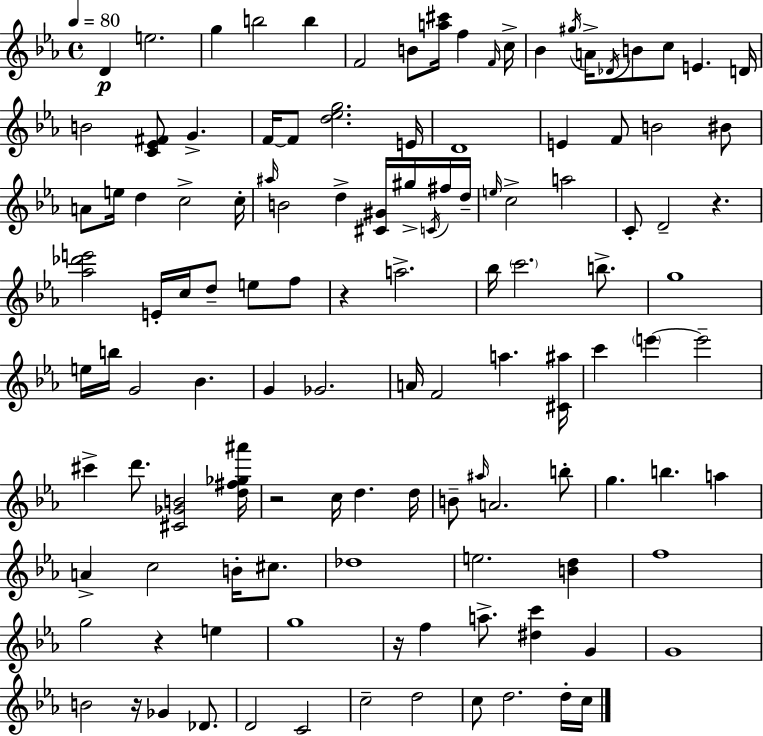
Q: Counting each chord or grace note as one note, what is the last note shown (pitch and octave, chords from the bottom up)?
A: C5